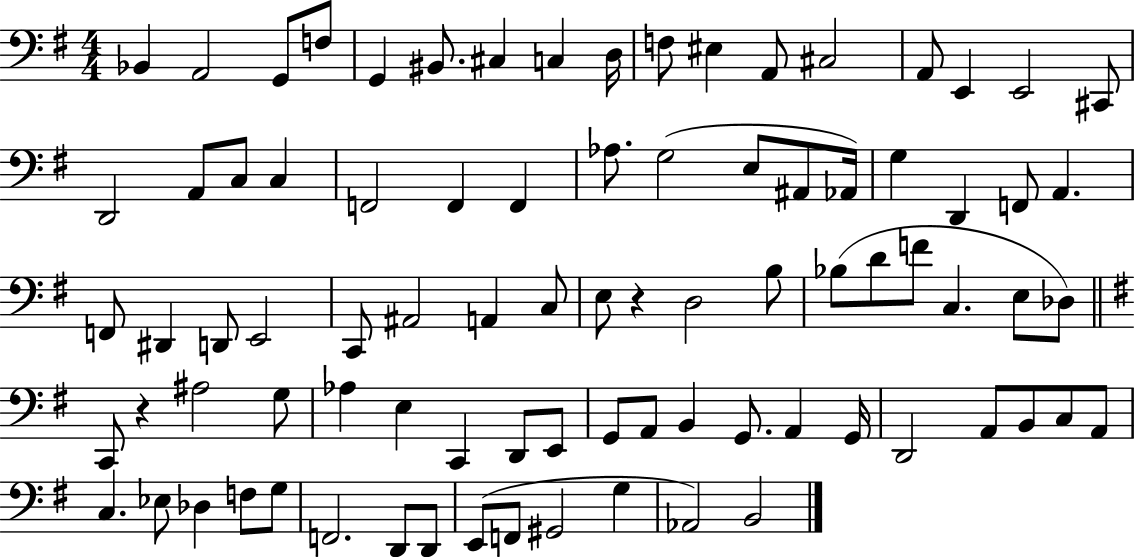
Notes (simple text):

Bb2/q A2/h G2/e F3/e G2/q B#2/e. C#3/q C3/q D3/s F3/e E#3/q A2/e C#3/h A2/e E2/q E2/h C#2/e D2/h A2/e C3/e C3/q F2/h F2/q F2/q Ab3/e. G3/h E3/e A#2/e Ab2/s G3/q D2/q F2/e A2/q. F2/e D#2/q D2/e E2/h C2/e A#2/h A2/q C3/e E3/e R/q D3/h B3/e Bb3/e D4/e F4/e C3/q. E3/e Db3/e C2/e R/q A#3/h G3/e Ab3/q E3/q C2/q D2/e E2/e G2/e A2/e B2/q G2/e. A2/q G2/s D2/h A2/e B2/e C3/e A2/e C3/q. Eb3/e Db3/q F3/e G3/e F2/h. D2/e D2/e E2/e F2/e G#2/h G3/q Ab2/h B2/h